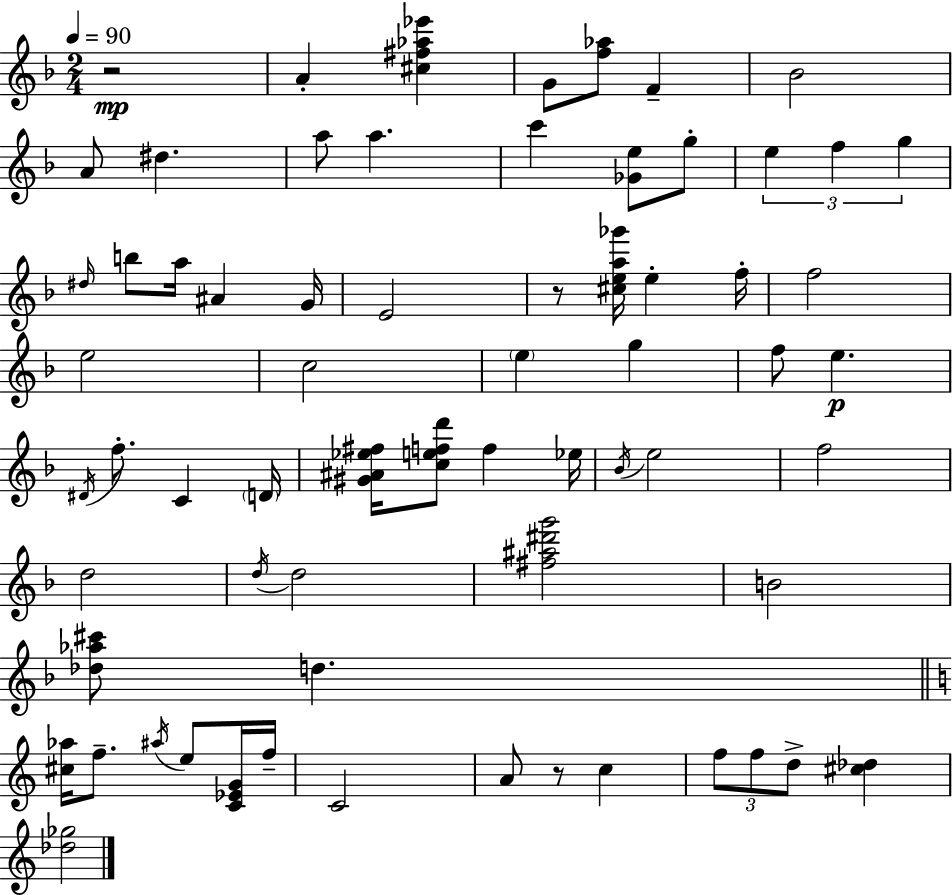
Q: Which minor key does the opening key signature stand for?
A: D minor